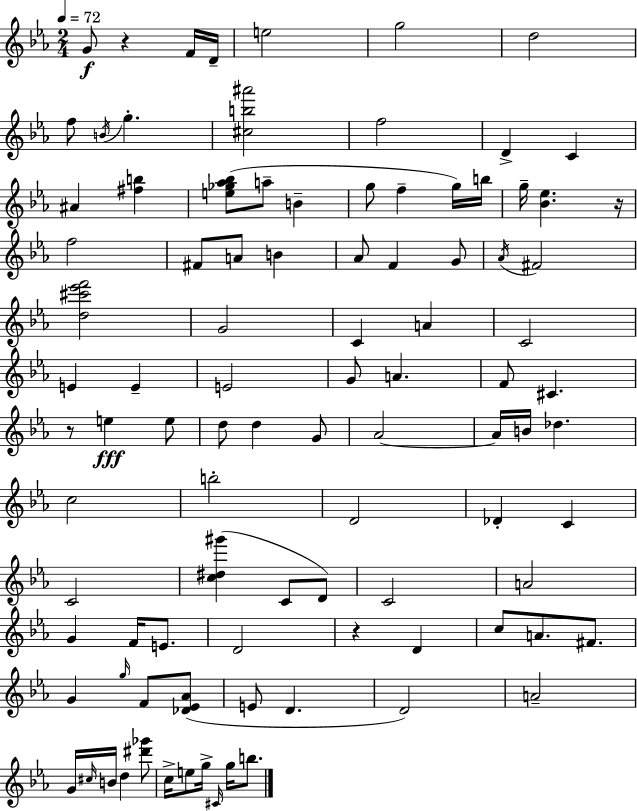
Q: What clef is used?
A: treble